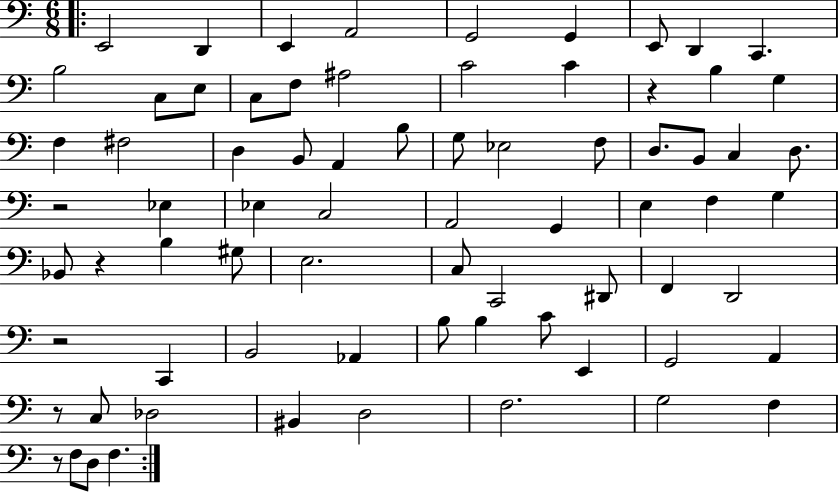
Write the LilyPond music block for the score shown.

{
  \clef bass
  \numericTimeSignature
  \time 6/8
  \key c \major
  \repeat volta 2 { \bar ".|:" e,2 d,4 | e,4 a,2 | g,2 g,4 | e,8 d,4 c,4. | \break b2 c8 e8 | c8 f8 ais2 | c'2 c'4 | r4 b4 g4 | \break f4 fis2 | d4 b,8 a,4 b8 | g8 ees2 f8 | d8. b,8 c4 d8. | \break r2 ees4 | ees4 c2 | a,2 g,4 | e4 f4 g4 | \break bes,8 r4 b4 gis8 | e2. | c8 c,2 dis,8 | f,4 d,2 | \break r2 c,4 | b,2 aes,4 | b8 b4 c'8 e,4 | g,2 a,4 | \break r8 c8 des2 | bis,4 d2 | f2. | g2 f4 | \break r8 f8 d8 f4. | }
}